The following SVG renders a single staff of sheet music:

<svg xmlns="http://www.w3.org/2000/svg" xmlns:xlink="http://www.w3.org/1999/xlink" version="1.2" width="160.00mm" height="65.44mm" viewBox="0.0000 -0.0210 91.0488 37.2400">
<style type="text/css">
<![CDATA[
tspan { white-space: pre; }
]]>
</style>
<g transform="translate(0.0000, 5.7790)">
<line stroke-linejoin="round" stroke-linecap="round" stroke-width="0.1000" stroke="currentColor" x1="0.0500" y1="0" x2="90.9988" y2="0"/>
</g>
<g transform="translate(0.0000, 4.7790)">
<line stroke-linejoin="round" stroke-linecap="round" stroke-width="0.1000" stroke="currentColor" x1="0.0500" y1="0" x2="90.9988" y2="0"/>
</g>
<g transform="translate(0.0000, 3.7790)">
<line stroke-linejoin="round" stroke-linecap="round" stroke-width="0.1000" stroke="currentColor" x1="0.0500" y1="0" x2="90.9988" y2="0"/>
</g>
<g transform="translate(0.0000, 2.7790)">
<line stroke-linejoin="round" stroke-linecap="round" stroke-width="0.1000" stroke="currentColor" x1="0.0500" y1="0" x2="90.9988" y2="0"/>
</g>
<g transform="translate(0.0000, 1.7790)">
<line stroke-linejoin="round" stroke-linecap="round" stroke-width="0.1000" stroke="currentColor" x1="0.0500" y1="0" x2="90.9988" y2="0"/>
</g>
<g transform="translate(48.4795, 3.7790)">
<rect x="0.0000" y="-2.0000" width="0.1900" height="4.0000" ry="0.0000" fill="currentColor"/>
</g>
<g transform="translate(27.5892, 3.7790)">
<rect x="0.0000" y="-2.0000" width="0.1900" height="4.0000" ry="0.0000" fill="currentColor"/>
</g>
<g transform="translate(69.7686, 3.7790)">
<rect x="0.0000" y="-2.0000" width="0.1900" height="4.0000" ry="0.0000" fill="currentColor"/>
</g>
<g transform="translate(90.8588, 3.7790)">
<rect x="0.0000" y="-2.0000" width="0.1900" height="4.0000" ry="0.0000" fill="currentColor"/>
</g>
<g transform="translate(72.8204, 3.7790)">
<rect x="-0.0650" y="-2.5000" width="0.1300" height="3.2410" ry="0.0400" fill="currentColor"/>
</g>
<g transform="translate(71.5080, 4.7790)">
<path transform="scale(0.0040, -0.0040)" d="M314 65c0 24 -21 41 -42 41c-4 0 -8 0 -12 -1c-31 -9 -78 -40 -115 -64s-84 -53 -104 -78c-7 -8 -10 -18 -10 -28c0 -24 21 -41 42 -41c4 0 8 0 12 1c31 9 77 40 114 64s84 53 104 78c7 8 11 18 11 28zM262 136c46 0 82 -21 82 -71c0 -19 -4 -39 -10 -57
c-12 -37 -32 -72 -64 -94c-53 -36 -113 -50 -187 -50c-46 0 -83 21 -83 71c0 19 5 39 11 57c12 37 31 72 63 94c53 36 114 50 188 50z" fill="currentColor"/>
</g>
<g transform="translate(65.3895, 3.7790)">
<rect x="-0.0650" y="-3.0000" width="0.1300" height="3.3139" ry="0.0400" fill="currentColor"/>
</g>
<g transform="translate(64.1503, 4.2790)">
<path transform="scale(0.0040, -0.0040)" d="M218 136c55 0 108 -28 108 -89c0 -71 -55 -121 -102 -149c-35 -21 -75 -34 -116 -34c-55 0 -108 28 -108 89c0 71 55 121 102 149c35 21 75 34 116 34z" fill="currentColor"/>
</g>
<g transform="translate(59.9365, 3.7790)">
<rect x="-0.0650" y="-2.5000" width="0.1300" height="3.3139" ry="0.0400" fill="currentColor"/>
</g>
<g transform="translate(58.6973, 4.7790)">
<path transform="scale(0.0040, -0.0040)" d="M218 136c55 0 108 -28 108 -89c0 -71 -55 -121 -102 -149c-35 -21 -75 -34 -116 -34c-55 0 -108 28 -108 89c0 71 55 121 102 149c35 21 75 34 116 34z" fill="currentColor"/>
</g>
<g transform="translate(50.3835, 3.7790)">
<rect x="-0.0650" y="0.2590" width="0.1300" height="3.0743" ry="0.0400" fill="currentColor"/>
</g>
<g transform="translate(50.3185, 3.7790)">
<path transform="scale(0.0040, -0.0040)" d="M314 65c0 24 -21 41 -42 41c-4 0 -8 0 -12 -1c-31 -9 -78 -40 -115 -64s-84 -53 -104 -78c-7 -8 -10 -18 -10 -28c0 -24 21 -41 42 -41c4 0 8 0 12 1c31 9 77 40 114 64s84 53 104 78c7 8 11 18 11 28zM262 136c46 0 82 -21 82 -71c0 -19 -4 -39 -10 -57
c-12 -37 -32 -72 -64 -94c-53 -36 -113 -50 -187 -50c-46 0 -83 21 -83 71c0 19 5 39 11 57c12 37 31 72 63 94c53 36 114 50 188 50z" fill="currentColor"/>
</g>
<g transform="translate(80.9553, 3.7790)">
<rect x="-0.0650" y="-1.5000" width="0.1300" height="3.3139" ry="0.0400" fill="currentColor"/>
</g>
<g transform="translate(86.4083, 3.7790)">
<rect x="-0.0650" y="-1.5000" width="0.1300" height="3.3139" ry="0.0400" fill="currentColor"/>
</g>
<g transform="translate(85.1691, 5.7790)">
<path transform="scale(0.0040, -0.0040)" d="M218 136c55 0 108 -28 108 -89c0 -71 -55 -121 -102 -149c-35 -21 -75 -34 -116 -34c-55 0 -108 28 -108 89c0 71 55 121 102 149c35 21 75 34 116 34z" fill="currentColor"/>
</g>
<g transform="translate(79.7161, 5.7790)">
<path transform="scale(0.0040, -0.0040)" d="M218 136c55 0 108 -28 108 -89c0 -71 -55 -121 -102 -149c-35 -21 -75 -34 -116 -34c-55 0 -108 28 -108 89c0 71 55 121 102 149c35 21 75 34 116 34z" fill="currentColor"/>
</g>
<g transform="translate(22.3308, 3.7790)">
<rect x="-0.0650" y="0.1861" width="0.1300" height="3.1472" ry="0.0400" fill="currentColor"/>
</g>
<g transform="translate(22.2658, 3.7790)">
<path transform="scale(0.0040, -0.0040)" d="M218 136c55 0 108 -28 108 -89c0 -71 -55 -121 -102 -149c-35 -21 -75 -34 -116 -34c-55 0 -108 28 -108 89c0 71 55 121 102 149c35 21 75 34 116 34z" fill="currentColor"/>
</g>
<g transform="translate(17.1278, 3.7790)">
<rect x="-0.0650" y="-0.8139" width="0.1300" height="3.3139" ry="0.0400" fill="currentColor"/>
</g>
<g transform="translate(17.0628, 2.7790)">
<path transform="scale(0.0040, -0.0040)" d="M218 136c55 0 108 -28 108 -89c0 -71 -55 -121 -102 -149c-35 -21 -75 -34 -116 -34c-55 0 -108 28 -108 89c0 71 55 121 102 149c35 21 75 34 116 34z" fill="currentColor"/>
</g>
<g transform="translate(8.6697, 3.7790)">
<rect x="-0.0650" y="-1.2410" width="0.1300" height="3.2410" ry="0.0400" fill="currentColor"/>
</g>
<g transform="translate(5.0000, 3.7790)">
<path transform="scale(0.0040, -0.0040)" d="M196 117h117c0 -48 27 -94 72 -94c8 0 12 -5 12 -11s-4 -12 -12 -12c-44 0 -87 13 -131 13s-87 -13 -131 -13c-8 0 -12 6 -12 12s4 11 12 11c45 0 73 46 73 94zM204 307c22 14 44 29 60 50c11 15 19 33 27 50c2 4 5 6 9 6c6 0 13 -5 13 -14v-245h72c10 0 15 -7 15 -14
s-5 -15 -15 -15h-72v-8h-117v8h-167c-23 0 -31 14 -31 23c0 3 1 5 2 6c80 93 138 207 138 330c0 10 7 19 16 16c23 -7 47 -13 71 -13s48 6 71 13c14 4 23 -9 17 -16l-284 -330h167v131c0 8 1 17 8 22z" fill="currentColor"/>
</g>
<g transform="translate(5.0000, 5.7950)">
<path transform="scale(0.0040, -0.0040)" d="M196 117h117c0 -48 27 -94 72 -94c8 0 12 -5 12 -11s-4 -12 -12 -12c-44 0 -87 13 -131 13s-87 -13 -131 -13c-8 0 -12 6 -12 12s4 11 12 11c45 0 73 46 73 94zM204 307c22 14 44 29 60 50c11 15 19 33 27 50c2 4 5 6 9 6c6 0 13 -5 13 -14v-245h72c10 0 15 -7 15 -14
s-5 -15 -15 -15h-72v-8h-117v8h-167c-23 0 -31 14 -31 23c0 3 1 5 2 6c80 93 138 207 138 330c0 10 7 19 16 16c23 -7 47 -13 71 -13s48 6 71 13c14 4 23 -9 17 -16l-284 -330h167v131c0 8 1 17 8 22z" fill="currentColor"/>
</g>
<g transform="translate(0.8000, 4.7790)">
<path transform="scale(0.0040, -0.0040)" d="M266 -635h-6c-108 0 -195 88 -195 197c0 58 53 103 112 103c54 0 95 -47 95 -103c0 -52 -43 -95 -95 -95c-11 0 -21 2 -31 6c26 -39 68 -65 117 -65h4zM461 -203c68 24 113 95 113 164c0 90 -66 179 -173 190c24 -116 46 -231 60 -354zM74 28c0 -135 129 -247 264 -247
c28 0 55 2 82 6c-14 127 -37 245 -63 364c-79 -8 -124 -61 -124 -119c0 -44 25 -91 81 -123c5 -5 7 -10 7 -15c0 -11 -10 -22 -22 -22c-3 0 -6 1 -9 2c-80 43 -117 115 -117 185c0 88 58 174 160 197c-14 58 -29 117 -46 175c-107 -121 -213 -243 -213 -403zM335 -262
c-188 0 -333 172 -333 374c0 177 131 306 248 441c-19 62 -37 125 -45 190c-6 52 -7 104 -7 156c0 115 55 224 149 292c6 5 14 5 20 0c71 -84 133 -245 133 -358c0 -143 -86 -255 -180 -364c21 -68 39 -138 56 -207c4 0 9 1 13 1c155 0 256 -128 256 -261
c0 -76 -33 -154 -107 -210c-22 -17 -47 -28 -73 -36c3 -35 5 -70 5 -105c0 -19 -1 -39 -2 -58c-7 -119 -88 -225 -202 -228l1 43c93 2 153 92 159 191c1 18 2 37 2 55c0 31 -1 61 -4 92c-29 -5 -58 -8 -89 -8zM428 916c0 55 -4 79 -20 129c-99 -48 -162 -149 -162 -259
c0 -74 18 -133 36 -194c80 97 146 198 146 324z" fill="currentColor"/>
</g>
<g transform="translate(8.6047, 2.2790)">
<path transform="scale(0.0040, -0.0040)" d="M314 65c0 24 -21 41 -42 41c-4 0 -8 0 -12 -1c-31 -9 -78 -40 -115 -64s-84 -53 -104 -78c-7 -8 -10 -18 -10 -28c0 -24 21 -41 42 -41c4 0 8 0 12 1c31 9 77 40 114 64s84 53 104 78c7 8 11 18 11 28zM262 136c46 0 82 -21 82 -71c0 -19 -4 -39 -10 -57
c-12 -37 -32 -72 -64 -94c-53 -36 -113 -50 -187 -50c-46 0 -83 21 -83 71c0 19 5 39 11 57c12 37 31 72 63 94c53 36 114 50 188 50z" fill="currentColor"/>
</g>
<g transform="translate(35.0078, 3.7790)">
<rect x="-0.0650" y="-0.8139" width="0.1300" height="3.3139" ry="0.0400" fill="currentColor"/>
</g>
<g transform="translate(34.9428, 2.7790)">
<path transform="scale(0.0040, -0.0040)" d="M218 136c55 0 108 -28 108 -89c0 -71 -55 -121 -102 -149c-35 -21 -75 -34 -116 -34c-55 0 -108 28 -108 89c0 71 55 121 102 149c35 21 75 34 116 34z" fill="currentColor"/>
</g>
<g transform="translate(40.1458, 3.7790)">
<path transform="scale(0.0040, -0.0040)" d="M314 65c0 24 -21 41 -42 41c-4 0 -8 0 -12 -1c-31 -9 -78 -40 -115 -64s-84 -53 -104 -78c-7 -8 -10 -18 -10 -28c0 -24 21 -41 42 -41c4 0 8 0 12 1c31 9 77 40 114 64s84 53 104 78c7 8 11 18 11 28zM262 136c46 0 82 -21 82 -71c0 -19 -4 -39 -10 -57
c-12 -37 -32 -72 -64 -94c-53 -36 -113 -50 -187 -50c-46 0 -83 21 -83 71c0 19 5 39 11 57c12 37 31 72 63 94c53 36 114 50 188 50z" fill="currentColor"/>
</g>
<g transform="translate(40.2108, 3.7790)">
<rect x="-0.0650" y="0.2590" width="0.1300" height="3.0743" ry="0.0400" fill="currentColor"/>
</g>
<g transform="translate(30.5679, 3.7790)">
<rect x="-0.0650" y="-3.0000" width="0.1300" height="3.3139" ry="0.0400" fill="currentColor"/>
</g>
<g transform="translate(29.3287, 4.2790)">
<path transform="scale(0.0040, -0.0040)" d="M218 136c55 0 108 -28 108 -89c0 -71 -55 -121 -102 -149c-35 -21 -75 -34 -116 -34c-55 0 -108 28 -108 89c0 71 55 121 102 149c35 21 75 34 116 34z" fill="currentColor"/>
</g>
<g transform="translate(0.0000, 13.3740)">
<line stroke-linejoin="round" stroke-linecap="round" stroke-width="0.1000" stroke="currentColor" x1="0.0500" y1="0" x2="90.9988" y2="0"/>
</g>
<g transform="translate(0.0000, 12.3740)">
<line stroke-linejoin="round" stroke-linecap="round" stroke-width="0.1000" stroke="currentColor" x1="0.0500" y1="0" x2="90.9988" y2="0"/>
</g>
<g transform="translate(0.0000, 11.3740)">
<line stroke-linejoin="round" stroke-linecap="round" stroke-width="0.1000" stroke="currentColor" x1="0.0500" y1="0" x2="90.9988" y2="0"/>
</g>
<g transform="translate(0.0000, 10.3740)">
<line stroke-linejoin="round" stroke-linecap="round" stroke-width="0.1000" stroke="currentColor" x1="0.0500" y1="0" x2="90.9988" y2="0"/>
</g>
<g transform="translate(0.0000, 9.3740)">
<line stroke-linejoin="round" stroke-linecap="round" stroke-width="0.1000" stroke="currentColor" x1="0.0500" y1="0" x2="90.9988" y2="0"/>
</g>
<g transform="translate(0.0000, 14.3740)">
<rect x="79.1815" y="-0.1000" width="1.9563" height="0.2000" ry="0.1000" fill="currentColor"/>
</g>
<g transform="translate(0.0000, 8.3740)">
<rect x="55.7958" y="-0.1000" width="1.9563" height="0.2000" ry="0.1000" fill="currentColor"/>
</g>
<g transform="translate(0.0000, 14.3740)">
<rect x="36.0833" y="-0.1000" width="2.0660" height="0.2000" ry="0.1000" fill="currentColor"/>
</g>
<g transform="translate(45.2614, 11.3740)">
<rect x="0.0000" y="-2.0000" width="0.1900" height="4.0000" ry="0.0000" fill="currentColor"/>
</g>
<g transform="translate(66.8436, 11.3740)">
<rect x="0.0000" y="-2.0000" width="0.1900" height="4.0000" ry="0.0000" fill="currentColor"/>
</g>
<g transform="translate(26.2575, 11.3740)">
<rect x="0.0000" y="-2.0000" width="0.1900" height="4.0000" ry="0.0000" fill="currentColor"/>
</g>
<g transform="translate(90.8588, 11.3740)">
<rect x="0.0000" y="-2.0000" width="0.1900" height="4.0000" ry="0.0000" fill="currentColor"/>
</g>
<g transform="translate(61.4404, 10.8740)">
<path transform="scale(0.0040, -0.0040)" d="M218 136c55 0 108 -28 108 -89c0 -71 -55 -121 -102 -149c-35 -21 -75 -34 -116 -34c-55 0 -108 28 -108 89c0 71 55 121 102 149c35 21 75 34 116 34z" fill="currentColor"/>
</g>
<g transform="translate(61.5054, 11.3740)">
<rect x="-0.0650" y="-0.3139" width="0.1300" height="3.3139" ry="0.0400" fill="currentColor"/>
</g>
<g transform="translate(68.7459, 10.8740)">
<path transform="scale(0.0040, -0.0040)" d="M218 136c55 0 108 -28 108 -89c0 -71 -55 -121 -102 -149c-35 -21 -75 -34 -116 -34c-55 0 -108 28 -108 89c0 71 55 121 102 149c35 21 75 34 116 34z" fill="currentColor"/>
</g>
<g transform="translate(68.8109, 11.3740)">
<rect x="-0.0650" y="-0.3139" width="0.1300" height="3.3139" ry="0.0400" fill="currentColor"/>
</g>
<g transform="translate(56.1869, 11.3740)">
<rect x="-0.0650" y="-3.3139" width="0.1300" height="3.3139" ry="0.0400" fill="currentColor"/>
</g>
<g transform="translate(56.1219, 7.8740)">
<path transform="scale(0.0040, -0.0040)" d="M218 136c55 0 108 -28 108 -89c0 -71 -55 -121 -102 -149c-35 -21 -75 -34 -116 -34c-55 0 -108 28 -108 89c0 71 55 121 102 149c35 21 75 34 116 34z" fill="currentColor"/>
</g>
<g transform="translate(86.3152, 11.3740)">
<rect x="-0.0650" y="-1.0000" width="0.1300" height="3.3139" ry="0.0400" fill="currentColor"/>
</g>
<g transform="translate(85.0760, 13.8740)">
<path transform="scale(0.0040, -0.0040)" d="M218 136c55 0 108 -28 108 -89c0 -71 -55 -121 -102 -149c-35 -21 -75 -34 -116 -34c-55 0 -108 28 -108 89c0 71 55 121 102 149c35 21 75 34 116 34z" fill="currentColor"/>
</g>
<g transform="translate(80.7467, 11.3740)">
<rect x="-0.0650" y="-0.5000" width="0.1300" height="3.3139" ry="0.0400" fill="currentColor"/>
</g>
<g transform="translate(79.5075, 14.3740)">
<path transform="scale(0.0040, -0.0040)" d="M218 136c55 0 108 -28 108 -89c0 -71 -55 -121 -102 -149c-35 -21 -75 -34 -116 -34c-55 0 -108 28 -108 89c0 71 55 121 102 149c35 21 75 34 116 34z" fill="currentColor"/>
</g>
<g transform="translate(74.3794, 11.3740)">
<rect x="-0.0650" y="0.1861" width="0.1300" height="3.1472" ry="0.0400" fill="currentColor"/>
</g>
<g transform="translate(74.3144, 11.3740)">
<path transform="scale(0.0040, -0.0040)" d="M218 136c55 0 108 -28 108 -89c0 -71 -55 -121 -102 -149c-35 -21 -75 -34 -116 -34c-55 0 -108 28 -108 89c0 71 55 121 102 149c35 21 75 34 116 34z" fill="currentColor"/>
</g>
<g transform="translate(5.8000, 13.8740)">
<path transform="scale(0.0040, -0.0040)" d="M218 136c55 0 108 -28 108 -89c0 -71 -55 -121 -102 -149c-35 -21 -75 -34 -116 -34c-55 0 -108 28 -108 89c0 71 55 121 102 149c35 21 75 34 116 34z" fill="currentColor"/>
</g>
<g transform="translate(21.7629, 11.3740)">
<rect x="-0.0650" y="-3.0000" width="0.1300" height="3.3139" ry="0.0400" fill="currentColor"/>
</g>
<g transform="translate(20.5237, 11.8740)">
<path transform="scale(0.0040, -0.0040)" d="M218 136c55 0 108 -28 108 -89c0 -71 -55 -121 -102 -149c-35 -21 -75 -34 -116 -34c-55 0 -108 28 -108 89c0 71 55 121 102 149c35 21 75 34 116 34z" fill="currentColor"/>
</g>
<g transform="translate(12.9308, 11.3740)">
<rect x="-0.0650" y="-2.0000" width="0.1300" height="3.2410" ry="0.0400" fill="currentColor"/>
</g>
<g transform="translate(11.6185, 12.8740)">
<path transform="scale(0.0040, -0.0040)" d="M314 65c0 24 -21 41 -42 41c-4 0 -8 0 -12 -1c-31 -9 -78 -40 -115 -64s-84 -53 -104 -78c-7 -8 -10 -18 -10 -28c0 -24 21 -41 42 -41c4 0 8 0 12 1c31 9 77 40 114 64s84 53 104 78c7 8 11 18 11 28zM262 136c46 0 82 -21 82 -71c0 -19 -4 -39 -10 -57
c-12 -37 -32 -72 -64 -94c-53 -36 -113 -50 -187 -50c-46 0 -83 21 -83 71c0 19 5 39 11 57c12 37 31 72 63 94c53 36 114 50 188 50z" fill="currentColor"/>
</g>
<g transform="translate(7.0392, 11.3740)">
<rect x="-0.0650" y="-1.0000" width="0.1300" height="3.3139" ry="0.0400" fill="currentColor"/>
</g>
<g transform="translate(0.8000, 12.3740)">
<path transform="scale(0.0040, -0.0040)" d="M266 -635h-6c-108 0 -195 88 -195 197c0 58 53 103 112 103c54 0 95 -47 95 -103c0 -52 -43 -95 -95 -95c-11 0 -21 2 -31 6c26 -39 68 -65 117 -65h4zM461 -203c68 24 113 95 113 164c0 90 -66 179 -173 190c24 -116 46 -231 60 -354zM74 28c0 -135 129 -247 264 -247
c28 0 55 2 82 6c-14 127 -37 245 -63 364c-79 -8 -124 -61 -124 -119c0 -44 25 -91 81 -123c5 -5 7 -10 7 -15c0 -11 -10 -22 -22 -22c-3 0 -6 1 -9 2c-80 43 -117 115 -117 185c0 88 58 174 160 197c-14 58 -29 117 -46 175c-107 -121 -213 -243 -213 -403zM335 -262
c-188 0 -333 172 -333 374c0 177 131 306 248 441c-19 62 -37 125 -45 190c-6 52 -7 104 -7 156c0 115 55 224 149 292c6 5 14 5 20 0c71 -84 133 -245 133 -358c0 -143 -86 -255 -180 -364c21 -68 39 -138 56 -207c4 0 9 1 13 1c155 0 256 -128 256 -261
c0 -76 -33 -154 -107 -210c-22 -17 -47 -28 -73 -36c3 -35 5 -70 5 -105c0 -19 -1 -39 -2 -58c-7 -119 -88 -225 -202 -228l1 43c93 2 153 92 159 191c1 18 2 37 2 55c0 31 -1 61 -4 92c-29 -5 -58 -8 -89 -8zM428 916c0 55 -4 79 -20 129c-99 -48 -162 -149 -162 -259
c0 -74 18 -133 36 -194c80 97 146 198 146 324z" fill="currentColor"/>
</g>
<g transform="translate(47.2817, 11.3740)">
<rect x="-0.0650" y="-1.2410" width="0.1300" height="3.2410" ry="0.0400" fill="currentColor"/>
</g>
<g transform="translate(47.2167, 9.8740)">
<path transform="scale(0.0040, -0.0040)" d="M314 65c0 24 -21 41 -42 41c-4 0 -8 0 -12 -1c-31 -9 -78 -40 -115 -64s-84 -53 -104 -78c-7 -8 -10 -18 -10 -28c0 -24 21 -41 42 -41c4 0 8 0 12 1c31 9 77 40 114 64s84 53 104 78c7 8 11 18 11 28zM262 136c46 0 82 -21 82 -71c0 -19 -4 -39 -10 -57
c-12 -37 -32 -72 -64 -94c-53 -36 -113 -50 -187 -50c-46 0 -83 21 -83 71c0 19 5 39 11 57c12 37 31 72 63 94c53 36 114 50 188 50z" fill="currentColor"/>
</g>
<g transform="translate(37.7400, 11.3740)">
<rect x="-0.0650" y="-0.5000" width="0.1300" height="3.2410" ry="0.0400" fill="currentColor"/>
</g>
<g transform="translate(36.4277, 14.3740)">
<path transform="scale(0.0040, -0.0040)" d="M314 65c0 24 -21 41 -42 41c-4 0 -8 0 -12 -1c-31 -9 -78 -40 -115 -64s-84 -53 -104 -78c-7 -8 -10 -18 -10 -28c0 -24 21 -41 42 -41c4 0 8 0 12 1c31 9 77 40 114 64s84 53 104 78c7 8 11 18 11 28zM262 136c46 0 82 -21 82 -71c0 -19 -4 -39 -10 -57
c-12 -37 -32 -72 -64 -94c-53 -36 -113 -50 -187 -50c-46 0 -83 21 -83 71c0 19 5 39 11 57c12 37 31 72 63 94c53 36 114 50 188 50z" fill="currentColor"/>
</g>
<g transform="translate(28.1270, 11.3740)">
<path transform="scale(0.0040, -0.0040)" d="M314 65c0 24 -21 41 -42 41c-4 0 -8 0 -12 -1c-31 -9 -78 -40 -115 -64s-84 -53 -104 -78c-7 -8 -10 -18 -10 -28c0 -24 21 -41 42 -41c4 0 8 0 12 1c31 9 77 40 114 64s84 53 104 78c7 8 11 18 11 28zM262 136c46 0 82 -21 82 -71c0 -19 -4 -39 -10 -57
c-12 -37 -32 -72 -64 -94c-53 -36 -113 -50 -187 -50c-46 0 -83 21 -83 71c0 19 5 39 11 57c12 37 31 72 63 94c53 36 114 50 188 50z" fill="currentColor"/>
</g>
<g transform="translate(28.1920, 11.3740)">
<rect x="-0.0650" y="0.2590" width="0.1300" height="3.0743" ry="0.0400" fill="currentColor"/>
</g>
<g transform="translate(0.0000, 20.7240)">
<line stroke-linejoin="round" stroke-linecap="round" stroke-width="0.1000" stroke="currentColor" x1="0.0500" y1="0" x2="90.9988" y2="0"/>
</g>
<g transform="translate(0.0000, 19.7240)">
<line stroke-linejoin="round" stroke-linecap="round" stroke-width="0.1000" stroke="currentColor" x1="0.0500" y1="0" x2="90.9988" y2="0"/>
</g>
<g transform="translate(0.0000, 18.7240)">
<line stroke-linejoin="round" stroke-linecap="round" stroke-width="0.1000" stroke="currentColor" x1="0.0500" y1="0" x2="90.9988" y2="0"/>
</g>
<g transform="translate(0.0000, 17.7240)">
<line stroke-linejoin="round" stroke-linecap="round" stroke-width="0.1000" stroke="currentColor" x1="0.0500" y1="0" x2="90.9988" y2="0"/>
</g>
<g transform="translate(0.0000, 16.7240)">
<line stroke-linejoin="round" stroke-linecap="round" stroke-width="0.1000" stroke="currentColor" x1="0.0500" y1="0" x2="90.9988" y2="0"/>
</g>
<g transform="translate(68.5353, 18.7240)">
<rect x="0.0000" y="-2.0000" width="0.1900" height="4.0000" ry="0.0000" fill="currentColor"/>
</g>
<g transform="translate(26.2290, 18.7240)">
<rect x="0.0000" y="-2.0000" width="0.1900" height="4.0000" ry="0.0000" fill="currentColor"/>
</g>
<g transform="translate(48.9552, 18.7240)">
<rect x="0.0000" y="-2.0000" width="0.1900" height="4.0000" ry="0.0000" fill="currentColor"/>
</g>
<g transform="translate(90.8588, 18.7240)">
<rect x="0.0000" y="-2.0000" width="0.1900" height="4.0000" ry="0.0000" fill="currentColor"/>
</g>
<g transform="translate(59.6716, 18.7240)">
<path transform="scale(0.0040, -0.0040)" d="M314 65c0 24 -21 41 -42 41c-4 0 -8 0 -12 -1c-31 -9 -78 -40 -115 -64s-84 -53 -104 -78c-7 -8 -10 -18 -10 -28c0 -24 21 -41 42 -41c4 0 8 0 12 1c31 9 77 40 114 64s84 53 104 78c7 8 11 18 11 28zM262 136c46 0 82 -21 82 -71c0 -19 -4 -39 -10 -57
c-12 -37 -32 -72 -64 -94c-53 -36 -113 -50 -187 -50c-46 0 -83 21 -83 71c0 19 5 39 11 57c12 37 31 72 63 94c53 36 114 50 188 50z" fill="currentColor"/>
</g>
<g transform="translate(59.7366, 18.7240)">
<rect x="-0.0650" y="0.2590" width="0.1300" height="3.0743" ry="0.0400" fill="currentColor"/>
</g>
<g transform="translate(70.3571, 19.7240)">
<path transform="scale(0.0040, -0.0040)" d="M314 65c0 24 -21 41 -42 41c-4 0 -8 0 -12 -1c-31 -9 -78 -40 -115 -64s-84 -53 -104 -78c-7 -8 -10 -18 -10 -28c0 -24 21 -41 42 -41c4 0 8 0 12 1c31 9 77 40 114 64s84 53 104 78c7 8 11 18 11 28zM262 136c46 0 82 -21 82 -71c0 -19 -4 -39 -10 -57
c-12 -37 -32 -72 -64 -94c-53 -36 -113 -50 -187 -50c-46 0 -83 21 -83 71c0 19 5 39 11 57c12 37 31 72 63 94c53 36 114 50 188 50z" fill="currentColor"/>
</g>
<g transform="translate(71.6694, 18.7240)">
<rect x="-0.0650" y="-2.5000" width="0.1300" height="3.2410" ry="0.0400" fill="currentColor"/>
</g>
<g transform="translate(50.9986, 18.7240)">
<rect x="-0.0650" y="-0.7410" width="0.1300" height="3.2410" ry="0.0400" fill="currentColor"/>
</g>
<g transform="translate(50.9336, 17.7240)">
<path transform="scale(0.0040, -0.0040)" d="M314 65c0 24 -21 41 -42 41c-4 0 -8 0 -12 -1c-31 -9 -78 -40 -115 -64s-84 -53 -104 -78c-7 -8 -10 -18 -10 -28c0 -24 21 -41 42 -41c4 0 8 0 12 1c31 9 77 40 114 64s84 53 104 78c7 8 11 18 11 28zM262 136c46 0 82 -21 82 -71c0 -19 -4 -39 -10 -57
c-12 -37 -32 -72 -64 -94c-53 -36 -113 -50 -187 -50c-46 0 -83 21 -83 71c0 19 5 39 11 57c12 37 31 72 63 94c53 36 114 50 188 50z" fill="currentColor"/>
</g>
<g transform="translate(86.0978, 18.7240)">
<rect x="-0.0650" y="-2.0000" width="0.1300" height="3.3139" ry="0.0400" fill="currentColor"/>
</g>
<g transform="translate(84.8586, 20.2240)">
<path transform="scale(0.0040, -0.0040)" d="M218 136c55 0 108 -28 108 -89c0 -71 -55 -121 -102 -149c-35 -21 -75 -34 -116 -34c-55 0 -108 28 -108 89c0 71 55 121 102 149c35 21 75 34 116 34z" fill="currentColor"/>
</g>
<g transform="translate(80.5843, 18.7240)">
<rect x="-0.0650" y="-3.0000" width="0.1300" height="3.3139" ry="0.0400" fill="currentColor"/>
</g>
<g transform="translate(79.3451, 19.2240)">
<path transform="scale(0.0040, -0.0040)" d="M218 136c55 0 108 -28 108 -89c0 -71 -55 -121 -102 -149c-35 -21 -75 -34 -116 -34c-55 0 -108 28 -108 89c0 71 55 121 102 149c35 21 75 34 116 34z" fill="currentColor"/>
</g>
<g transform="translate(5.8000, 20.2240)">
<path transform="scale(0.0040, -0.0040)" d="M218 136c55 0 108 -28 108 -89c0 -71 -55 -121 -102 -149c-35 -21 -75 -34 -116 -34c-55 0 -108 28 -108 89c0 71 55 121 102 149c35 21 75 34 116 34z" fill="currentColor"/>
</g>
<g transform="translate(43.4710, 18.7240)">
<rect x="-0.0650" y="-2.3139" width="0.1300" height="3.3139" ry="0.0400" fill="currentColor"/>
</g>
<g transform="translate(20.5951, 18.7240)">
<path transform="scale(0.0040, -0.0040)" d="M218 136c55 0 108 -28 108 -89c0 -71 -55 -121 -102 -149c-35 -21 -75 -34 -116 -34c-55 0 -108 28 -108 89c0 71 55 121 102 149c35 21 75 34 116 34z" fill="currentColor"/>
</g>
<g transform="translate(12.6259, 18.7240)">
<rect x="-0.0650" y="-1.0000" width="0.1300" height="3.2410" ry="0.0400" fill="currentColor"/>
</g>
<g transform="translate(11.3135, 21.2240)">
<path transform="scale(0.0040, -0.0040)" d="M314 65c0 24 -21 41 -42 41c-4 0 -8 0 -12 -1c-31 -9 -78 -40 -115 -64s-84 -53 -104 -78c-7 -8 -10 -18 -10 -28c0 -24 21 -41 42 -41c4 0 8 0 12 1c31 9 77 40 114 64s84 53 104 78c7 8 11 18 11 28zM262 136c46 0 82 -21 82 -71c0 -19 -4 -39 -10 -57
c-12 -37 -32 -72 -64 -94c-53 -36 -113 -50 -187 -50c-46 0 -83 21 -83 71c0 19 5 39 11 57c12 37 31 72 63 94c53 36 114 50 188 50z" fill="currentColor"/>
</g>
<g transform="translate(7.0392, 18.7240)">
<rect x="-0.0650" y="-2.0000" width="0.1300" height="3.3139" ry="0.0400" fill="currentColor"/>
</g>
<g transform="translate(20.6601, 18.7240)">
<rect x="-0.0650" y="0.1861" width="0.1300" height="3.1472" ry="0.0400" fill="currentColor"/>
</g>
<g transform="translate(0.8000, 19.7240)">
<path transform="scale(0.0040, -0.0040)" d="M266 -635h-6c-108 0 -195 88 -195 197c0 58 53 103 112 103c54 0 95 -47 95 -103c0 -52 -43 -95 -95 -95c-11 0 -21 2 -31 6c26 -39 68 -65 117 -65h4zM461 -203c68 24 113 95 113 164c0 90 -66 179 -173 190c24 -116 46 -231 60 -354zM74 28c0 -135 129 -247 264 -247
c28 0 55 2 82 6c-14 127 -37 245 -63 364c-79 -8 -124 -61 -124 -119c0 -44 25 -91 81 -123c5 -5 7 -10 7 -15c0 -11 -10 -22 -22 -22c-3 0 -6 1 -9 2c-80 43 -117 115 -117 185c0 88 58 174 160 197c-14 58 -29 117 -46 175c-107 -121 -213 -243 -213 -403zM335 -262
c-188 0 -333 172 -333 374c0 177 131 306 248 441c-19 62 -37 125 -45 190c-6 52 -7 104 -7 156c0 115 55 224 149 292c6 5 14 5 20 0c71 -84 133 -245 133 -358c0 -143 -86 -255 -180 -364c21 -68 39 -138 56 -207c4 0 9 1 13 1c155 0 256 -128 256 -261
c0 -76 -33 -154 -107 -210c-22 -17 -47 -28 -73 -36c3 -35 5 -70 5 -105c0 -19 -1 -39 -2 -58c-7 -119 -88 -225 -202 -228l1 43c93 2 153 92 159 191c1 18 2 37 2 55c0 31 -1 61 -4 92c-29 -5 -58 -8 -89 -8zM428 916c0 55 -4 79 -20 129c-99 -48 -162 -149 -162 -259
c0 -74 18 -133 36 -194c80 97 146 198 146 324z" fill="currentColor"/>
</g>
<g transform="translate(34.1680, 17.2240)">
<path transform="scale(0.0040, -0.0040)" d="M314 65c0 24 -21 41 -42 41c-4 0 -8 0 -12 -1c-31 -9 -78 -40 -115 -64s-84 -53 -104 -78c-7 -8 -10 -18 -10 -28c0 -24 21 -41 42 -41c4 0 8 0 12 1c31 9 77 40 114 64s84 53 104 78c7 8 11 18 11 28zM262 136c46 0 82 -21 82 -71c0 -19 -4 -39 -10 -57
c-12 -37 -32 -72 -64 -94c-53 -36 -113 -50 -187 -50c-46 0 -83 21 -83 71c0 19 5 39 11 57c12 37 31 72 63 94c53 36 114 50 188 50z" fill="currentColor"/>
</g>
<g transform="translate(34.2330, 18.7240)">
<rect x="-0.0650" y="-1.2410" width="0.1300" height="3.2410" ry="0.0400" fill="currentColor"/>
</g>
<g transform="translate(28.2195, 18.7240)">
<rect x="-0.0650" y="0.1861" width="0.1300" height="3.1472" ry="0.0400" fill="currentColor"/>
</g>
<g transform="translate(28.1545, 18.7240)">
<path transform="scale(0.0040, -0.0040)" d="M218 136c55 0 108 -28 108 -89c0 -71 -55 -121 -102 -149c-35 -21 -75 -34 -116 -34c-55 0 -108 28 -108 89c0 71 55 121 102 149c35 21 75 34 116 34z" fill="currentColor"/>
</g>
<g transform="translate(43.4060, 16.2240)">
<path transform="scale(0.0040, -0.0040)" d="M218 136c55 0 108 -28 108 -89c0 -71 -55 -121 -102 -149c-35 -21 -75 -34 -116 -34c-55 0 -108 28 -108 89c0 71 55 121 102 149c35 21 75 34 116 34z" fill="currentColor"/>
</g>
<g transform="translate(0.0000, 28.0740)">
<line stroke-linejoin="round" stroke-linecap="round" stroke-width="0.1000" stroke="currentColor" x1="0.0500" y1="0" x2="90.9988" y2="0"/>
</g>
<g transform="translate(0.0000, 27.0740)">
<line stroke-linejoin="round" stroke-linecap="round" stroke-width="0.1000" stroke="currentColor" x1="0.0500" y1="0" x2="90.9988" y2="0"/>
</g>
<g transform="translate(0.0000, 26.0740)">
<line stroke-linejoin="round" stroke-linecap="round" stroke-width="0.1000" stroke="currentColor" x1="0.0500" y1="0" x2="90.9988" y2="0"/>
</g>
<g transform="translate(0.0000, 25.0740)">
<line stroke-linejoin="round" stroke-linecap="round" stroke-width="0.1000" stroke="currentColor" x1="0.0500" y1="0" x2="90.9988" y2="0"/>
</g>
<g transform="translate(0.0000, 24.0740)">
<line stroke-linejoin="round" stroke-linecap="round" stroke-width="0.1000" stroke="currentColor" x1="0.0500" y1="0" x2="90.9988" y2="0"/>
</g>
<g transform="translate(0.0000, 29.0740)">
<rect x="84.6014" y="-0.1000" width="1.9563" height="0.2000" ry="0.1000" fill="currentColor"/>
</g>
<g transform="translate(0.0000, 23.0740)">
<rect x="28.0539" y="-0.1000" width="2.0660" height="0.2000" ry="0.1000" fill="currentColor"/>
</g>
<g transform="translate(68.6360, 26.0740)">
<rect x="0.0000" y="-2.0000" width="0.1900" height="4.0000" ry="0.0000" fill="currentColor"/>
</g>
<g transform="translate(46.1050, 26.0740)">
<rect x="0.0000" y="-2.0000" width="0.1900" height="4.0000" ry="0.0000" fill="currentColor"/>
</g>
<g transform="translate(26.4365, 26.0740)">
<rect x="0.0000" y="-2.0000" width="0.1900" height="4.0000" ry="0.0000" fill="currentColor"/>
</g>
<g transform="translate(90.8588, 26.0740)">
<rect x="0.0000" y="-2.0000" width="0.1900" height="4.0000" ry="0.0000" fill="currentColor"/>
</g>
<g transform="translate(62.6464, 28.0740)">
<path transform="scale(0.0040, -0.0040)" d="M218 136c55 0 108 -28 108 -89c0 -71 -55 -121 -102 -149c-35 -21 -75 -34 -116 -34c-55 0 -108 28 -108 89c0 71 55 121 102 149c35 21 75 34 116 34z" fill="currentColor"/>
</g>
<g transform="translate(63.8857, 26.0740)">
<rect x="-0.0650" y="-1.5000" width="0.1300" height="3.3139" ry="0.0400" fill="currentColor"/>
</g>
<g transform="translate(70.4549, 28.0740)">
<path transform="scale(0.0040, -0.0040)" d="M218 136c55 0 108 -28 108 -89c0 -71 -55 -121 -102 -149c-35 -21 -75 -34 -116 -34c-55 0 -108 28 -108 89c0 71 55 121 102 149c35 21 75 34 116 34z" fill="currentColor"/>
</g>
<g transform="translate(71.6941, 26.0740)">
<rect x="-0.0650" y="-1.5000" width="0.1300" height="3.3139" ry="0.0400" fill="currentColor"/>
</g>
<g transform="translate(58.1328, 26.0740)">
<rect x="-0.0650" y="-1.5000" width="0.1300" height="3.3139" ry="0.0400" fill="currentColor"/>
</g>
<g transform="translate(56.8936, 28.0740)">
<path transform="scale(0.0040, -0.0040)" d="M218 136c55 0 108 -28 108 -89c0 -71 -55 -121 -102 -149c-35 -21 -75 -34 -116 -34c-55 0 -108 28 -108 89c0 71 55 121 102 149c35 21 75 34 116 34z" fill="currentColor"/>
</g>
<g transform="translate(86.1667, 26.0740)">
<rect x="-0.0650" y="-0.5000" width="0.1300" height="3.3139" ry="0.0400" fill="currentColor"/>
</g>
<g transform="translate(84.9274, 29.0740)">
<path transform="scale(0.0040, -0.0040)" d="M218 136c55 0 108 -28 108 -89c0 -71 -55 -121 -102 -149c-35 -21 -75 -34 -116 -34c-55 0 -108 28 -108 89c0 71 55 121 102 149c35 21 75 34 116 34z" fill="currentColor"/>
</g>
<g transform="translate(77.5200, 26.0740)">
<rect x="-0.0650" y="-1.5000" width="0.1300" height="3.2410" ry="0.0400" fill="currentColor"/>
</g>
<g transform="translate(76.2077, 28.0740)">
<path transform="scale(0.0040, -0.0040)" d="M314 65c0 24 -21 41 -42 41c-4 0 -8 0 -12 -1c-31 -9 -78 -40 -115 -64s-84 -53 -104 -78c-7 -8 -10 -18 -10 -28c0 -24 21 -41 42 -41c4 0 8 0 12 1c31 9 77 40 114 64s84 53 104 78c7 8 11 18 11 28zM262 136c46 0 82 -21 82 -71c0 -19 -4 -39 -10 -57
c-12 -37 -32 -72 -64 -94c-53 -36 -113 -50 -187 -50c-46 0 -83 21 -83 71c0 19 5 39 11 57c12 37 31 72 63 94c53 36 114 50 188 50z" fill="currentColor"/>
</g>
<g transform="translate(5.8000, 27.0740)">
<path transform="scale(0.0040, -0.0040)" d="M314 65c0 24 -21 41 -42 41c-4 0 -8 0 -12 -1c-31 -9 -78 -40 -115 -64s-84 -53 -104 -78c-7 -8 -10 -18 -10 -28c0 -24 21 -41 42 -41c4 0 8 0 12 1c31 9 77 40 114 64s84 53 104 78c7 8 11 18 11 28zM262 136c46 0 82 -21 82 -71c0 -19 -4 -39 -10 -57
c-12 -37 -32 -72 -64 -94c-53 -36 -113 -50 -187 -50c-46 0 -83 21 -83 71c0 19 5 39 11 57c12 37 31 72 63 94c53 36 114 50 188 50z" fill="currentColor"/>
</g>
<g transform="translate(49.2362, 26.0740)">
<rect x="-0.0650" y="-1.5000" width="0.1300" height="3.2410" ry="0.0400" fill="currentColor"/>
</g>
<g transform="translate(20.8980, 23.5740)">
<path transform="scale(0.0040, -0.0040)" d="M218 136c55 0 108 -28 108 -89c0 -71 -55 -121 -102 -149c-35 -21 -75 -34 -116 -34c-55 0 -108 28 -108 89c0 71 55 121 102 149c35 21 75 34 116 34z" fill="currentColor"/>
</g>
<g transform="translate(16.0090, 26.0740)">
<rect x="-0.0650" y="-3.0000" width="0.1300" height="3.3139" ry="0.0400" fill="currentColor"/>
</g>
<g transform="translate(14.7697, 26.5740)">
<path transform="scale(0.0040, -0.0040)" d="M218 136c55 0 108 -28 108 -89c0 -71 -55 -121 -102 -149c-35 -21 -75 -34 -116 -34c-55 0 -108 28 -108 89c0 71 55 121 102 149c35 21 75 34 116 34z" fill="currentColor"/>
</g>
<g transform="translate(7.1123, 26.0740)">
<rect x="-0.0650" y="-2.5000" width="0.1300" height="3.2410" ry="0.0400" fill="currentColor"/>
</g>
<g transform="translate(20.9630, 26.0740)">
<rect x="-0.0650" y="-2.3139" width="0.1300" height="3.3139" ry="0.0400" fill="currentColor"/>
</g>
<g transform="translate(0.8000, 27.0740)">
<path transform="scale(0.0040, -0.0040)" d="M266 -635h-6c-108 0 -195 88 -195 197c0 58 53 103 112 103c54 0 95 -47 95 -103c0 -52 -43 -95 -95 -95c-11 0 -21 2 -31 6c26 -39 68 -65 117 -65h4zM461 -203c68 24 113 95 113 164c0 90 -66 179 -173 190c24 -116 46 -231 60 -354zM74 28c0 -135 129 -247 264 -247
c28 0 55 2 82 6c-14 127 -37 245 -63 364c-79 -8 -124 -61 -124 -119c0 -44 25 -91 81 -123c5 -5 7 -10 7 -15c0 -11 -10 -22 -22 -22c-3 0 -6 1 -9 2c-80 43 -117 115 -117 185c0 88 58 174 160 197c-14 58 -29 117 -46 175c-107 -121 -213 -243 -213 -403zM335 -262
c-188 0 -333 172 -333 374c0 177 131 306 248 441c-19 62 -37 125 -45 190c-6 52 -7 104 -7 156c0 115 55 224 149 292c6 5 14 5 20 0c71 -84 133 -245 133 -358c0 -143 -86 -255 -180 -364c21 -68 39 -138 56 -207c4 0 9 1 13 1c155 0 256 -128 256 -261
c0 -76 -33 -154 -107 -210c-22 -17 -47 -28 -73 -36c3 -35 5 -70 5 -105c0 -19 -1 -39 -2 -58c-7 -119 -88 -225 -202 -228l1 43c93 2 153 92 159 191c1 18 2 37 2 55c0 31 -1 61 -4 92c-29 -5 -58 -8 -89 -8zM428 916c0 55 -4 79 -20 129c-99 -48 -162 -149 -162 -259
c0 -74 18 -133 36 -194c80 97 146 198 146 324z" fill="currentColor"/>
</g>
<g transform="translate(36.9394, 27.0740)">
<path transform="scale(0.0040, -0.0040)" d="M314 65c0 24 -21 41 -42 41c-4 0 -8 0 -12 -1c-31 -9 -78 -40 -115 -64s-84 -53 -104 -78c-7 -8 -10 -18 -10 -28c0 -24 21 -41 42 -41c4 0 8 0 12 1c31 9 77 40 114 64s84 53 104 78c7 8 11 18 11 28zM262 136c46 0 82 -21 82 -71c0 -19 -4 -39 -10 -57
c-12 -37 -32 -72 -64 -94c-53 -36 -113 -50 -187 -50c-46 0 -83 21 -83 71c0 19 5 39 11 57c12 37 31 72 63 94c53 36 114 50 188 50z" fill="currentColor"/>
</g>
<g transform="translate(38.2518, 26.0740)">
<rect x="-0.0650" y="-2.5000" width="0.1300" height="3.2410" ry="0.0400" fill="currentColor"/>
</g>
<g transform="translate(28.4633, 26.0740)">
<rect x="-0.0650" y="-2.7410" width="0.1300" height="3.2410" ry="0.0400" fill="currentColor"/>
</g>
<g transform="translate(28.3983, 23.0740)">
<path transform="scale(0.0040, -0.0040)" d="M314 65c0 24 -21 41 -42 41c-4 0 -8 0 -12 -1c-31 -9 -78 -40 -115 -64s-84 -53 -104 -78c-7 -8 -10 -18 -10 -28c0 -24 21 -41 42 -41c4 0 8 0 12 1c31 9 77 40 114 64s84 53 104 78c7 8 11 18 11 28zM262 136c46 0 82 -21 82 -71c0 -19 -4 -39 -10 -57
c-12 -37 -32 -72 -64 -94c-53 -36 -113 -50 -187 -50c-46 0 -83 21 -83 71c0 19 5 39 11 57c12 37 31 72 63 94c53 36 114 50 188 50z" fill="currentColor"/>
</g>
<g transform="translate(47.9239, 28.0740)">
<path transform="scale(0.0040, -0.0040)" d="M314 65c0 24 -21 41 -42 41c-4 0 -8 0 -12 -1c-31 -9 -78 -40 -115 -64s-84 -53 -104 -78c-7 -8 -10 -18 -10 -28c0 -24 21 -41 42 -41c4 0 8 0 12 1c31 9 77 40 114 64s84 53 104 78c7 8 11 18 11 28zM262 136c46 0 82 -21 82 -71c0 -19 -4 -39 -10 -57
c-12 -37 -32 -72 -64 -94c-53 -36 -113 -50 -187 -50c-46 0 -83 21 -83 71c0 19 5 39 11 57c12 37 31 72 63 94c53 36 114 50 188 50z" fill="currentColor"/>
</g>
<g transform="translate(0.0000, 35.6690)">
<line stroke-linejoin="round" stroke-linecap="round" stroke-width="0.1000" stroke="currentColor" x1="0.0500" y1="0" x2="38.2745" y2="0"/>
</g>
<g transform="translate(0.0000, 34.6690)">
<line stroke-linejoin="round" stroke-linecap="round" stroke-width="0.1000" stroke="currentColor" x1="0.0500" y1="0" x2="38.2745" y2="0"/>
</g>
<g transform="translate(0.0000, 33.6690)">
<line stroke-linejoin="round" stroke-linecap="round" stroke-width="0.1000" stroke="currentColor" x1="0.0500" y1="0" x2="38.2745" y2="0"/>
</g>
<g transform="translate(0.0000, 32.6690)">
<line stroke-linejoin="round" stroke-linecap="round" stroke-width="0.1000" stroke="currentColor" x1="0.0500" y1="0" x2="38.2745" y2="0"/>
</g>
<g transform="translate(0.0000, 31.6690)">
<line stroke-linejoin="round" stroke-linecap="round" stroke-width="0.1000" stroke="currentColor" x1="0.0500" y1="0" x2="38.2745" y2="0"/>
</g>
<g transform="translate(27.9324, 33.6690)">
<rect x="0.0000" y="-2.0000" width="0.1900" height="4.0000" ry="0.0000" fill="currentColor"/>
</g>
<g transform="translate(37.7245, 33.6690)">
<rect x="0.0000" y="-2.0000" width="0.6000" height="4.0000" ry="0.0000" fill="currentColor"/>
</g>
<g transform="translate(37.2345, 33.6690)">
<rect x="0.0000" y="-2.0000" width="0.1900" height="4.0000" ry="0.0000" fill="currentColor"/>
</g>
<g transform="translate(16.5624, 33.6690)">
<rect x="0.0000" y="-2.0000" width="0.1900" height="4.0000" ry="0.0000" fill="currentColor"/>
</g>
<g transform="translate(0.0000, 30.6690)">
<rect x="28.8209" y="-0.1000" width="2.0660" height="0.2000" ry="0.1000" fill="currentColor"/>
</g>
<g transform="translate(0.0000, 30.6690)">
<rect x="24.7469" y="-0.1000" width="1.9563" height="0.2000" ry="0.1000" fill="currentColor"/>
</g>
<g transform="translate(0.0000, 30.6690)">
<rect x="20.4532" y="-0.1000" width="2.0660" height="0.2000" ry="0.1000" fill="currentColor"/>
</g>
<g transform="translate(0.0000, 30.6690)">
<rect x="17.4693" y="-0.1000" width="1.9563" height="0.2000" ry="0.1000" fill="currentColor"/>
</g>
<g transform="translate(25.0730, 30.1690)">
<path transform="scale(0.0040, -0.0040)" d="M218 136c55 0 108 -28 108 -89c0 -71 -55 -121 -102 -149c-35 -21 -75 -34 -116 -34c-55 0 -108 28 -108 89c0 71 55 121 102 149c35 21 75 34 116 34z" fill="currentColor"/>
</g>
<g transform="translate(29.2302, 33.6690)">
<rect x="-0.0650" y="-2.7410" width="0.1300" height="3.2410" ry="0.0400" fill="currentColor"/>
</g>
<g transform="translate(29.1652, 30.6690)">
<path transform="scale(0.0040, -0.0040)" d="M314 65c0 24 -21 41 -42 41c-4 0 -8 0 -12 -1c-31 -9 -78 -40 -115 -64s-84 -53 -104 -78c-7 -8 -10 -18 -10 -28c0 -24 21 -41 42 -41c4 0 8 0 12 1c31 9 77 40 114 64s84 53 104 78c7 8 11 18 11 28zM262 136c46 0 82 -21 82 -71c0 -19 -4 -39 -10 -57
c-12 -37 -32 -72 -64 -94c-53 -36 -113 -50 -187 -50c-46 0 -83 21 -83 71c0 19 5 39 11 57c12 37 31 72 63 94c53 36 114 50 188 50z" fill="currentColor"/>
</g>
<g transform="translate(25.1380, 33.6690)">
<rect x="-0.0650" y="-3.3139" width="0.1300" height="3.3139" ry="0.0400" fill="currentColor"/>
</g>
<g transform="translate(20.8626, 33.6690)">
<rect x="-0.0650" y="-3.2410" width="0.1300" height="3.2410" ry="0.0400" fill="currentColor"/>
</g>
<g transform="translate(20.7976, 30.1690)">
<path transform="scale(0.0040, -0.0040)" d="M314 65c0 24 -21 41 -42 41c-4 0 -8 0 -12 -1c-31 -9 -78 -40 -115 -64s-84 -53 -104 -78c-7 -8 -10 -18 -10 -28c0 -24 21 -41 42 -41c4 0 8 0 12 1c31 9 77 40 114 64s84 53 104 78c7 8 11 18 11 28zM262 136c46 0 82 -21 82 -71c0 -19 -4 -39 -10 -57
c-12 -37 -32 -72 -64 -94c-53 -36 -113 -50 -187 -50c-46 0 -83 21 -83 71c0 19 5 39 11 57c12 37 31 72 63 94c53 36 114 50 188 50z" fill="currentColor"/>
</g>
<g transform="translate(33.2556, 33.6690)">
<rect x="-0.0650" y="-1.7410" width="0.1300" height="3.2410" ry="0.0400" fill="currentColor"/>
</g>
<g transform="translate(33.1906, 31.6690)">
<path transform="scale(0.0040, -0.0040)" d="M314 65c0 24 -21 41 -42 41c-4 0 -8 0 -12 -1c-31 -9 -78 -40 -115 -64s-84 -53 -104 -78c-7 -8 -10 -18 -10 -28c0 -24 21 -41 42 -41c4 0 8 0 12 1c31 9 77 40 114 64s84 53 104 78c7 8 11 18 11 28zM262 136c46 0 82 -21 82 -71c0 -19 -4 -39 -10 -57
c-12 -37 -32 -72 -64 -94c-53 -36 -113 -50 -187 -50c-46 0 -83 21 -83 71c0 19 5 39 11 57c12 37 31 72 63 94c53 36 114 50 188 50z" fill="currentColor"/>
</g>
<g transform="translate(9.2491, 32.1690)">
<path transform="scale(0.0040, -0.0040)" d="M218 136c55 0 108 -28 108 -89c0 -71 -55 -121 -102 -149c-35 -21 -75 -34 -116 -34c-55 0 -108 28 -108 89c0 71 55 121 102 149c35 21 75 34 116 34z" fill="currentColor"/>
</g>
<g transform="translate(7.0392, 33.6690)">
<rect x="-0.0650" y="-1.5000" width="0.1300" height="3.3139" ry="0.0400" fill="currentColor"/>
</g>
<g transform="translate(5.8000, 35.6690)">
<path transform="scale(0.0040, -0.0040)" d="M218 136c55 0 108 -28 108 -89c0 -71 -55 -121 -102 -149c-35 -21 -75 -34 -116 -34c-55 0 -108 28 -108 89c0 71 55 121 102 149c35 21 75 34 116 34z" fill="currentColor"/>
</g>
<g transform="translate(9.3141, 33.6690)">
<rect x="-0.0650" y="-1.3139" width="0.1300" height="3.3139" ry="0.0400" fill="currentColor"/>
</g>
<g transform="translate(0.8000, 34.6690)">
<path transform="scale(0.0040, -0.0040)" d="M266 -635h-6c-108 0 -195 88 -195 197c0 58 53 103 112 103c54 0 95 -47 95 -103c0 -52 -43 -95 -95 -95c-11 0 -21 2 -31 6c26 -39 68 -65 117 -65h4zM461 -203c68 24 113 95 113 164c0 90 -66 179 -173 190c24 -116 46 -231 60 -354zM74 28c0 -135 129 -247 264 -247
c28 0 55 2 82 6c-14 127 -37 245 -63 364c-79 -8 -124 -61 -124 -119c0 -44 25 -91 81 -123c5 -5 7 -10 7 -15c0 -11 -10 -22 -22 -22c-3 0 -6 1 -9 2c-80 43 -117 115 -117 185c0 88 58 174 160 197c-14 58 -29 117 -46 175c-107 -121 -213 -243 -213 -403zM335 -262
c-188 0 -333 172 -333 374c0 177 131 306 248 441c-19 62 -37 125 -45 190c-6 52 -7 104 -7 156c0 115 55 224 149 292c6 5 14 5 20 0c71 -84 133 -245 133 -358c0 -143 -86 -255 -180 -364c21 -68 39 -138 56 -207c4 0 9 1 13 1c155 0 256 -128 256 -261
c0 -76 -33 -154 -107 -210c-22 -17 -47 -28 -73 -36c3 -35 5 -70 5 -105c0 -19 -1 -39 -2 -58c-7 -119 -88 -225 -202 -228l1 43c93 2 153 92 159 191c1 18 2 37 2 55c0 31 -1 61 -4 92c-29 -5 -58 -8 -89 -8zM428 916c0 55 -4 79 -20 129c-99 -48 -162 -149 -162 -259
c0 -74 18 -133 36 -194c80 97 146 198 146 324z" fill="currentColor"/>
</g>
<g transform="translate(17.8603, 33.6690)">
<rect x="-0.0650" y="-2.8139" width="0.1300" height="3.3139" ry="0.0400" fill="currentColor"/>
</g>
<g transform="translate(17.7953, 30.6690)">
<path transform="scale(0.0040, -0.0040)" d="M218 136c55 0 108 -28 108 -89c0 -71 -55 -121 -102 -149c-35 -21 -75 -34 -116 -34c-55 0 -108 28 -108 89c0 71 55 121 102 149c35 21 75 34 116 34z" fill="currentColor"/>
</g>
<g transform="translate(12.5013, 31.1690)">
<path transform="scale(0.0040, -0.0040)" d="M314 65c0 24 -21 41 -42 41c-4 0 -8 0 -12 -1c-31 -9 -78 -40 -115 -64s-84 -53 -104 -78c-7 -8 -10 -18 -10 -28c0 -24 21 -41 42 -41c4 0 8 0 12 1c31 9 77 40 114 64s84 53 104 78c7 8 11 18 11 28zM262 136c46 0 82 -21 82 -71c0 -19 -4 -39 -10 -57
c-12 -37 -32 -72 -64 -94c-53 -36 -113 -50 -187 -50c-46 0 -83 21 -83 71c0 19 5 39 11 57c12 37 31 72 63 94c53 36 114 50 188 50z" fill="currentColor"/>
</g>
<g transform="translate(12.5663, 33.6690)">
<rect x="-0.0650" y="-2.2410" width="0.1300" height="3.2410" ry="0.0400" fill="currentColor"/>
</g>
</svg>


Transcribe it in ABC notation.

X:1
T:
M:4/4
L:1/8
K:C
e4 d2 B2 | A2 d2 B4 | B4 G2 A2 | G4 E2 E2 |
D2 F4 A2 | B4 C4 | e4 b2 c2 | c2 B2 C2 D2 |
F2 D4 B2 | B2 e4 g2 | d4 B4 | G4 A2 F2 |
G4 A2 g2 | a4 G4 | E4 E2 E2 | E2 E4 C2 |
E2 e2 g4 | a2 b4 b2 | a4 f4 |]